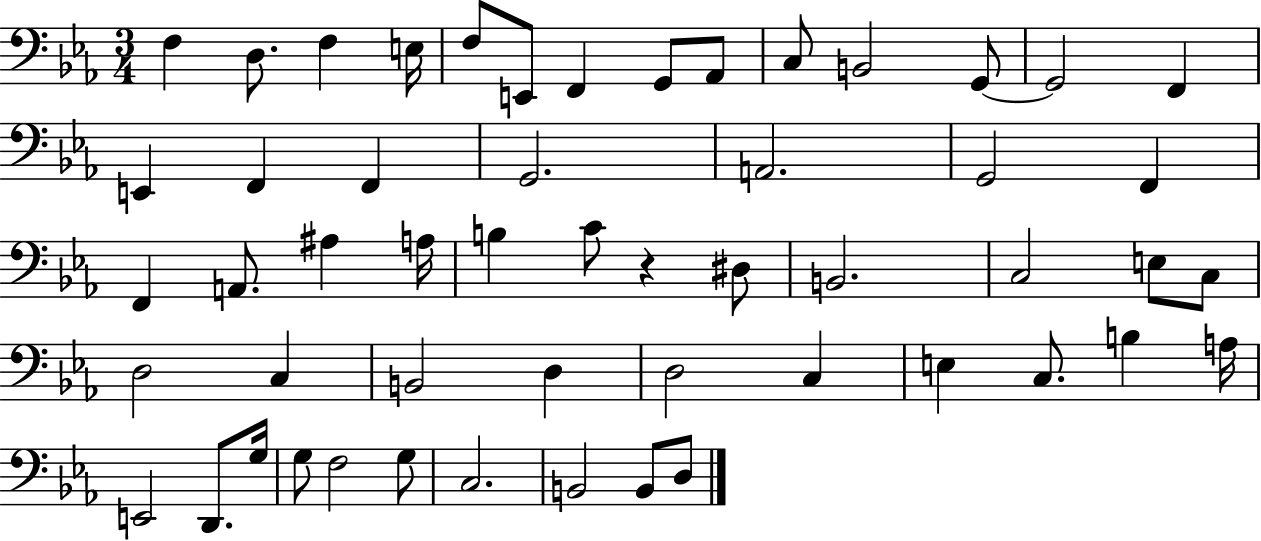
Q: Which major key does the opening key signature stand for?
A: Eb major